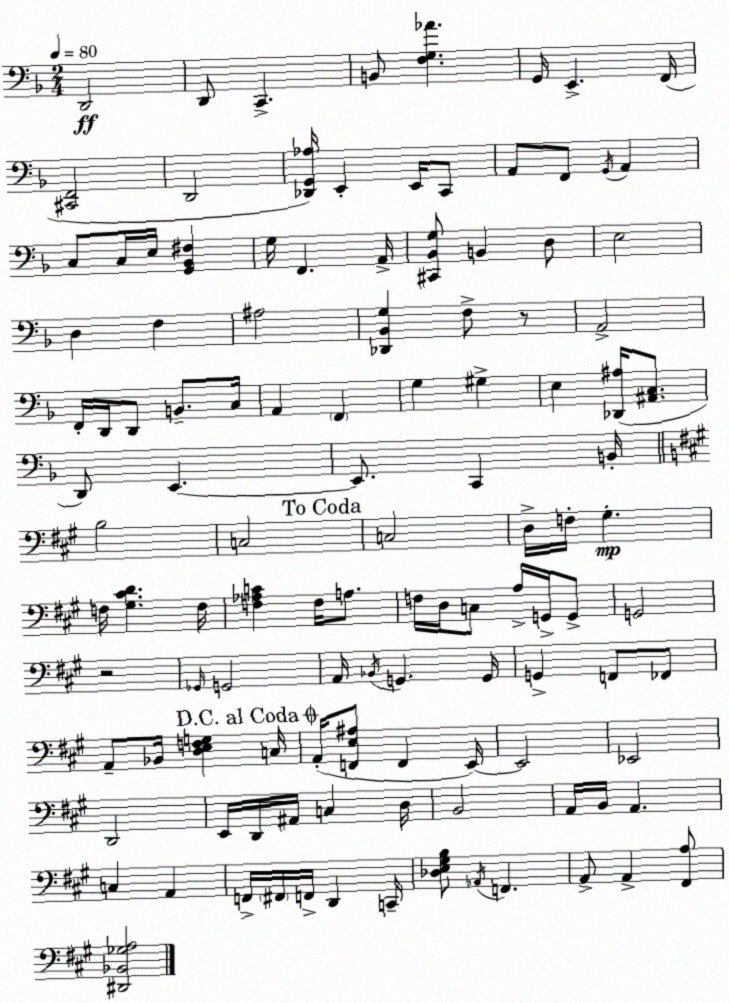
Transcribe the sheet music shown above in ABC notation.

X:1
T:
M:2/4
L:1/8
Q:1/4=80
K:Dm clef=bass
!ff!D,,4 | D,, !accent!C,,3 | =B,, [F,G,_A]3 | G,,/2 !accent!E,,3 (F,,/2 |
[^C,,F,,]4 | D,,4 | [_D,,G,,_A,]/2) .E,,2 E,,/2 C,, | A,, F,, {/G,,/2} A,,2 |
C, C,/2 E,/2 [G,,B,,^F,]2 | G,/2 F,,3 !accent!A,,/2 | [^C,,B,,G,] =B,,2 D, | E,4 |
D,2 F,2 | ^A,4 | [_D,,B,,G,]2 !accent!F, z | !accent!A,,4 |
.F,,/2 D,,/2 D,, !tenuto!=B,,3/2 C,/2 | A,,2 F,,2 | G,2 !accent!^G,2 | E,2 ([_D,,^A,]/2 [^A,,C,]3/2 |
D,,) E,,3- | E,,3/2 C,,2 .=B,,/2 ||
K:A clef=bass
B,4 | =C,4 "^To Coda"| =C,4 | !accent!D,/2 .=F,/2 !mp!.G,3 |
=F,/2 [G,CD]3 =F,/2 | [=F,_A,=C]2 =F,/2 =A,3/2 | =F,/2 D,/2 =C, !accent!A,/2 !accent!=G,,/2 !accent!=G,, | =G,,4 |
z4 | {_G,,/2} =G,,4 | A,,/2 {/_B,,/2} =G,,3 =G,,/2 | !accent!=G,,2 =F,, _F,, |
!tenuto!A,, _B,,/2 [D,E,=F,=G,]2 =C,/2 "^D.C. al Coda"| (!coda!.A,,/2 [=F,,E,^A,] =F,,2 E,,/2-) | E,,4 | _E,,4 |
D,,4 | E,,/2 D,,/2 ^A,,/2 =C,2 D,/2 | B,,4 | A,,/2 B,,/2 A,,3 |
=C,2 A,,2 | !accent!=F,,/2 ^F,,/2 !accent!=F,,/2 D,,2 !tenuto!=C,,/2 | [_D,E,G,B,] {/_A,,/2} =F,,3 | !accent!A,, !accent!A,,2 [F,,A,] |
[^D,,_B,,_G,A,]4 |]